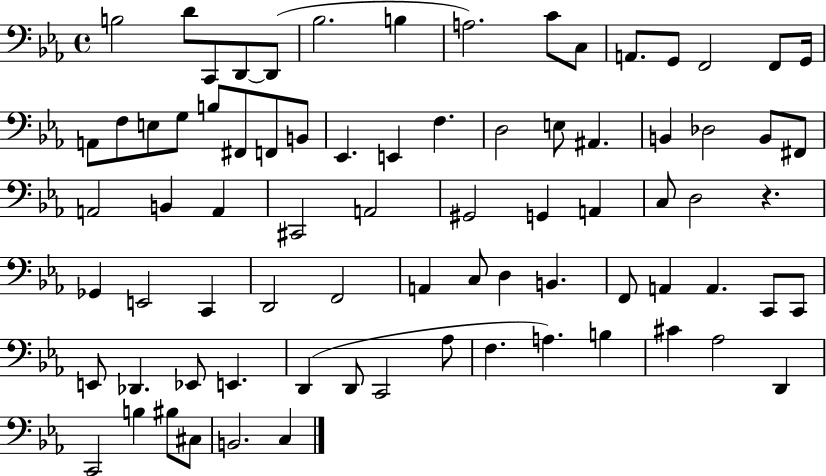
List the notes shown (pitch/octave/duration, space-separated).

B3/h D4/e C2/e D2/e D2/e Bb3/h. B3/q A3/h. C4/e C3/e A2/e. G2/e F2/h F2/e G2/s A2/e F3/e E3/e G3/e B3/e F#2/e F2/e B2/e Eb2/q. E2/q F3/q. D3/h E3/e A#2/q. B2/q Db3/h B2/e F#2/e A2/h B2/q A2/q C#2/h A2/h G#2/h G2/q A2/q C3/e D3/h R/q. Gb2/q E2/h C2/q D2/h F2/h A2/q C3/e D3/q B2/q. F2/e A2/q A2/q. C2/e C2/e E2/e Db2/q. Eb2/e E2/q. D2/q D2/e C2/h Ab3/e F3/q. A3/q. B3/q C#4/q Ab3/h D2/q C2/h B3/q B#3/e C#3/e B2/h. C3/q